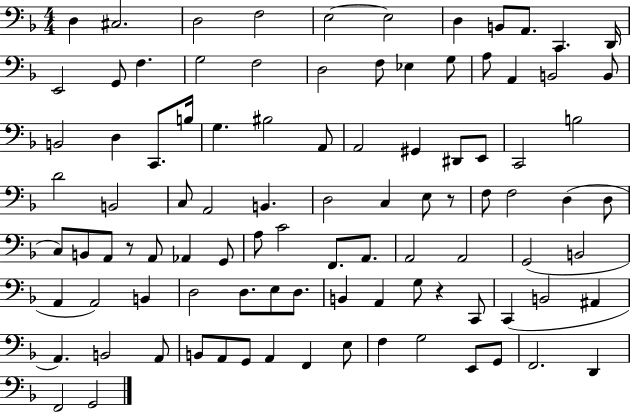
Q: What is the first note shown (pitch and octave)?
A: D3